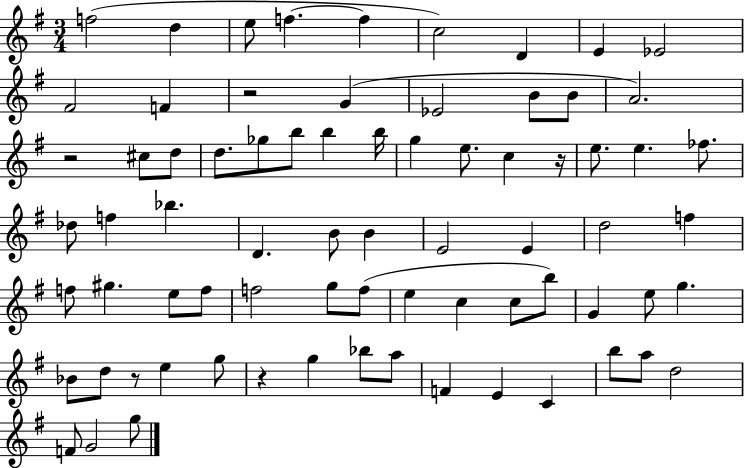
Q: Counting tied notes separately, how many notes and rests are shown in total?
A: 74